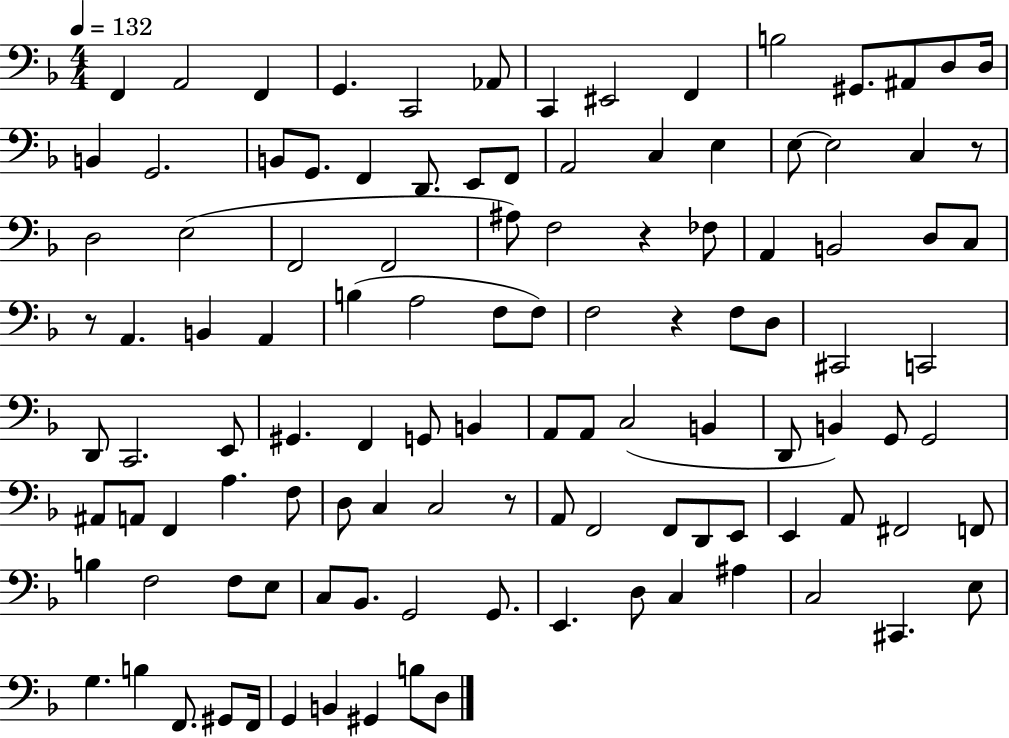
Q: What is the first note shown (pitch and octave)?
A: F2